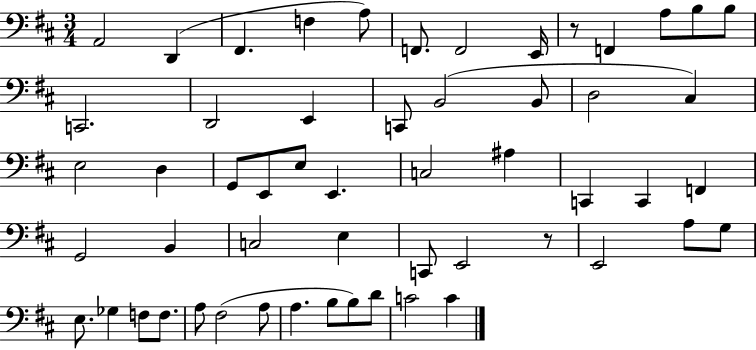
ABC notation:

X:1
T:
M:3/4
L:1/8
K:D clef=bass
A,,4 (D,,2 | F,,3 =F,2 A,) | =F,,3/2 =F,,4 E,,/2 | z =F,,2 A, B, B, |
=C,,6 | D,,4 E,,2 | =C,, (B,,4 B,, | D,4 C,2) |
E,4 D,2 | G,, E,, E, E,,3 | =C,4 ^A,2 | =C,,2 =C,,2 =F,,2 |
G,,4 B,,2 | =C,4 E,2 | =C,, E,,4 z | E,,4 A, G, |
E,3/2 _G,2 =F, =F,3/2 | A, (F,4 A, | A,3 B, B,) D | =C4 =C2 |]